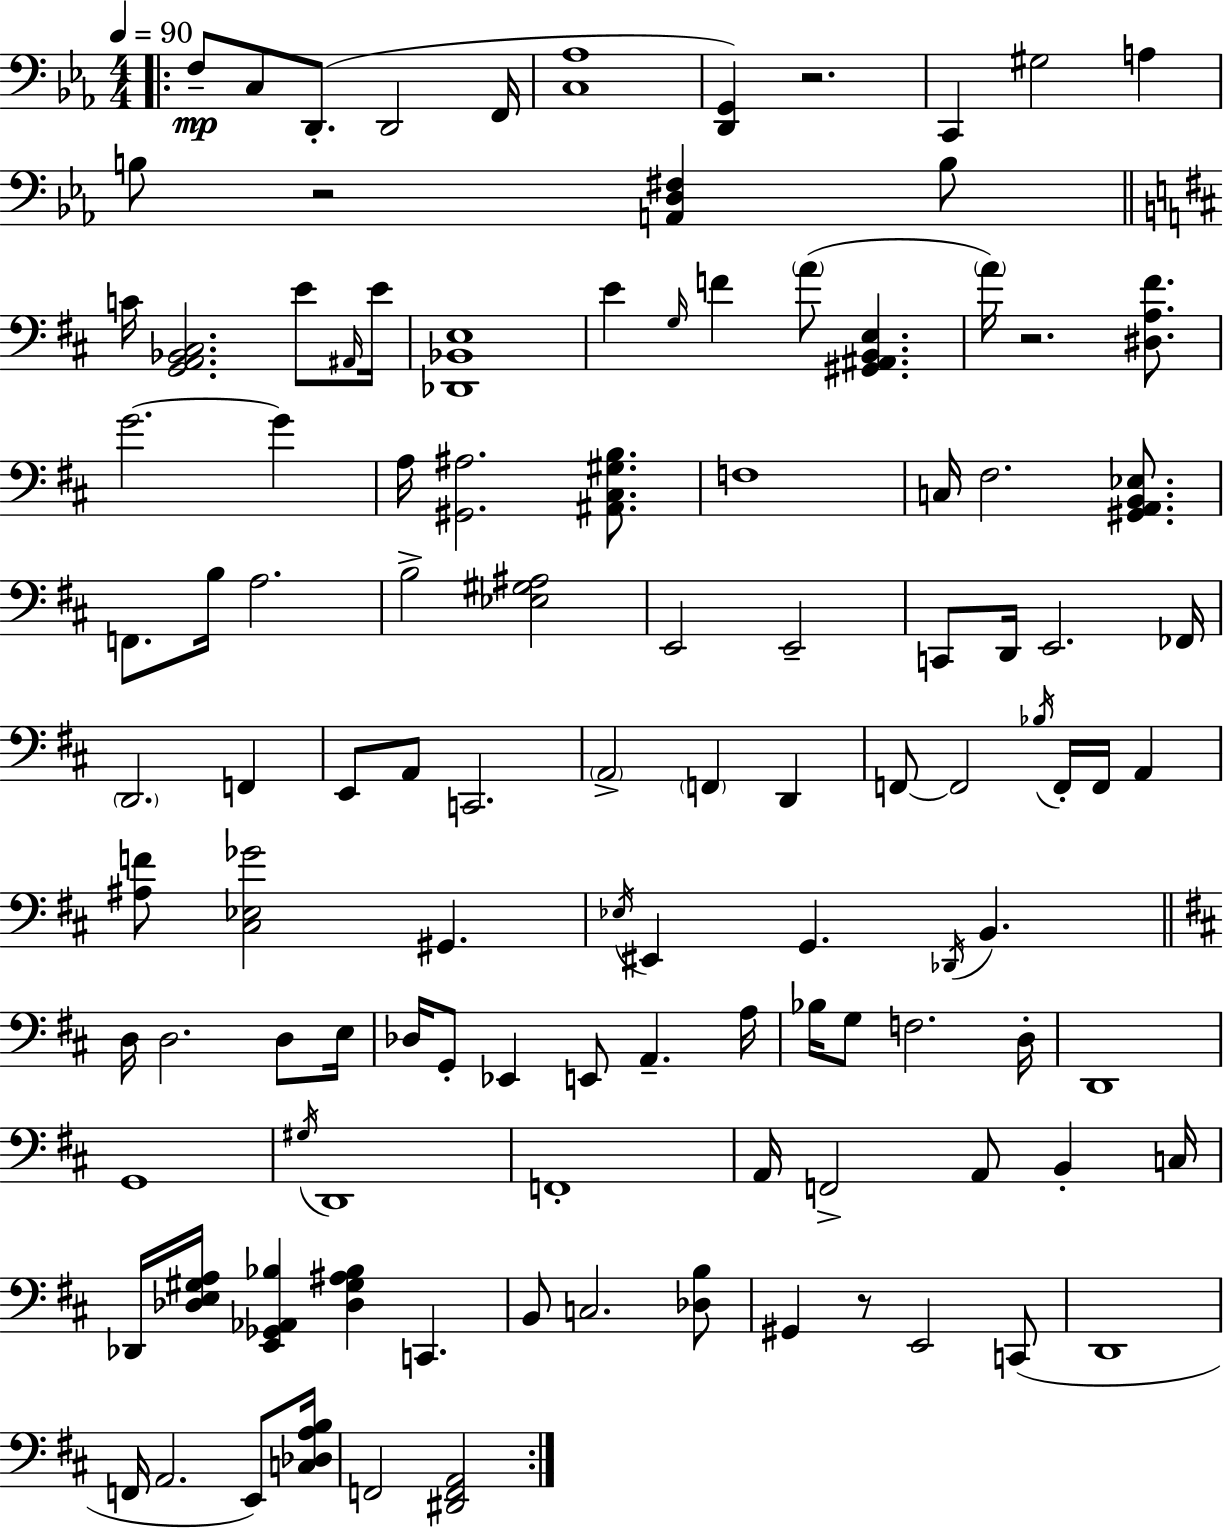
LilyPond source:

{
  \clef bass
  \numericTimeSignature
  \time 4/4
  \key ees \major
  \tempo 4 = 90
  \repeat volta 2 { \bar ".|:" f8--\mp c8 d,8.-.( d,2 f,16 | <c aes>1 | <d, g,>4) r2. | c,4 gis2 a4 | \break b8 r2 <a, d fis>4 b8 | \bar "||" \break \key d \major c'16 <g, a, bes, cis>2. e'8 \grace { ais,16 } e'16 | <des, bes, e>1 | e'4 \grace { g16 } f'4 \parenthesize a'8( <gis, ais, b, e>4. | \parenthesize a'16) r2. <dis a fis'>8. | \break g'2.~ g'4 | a16 <gis, ais>2. <ais, cis gis b>8. | f1 | c16 fis2. <gis, a, b, ees>8. | \break f,8. b16 a2. | b2-> <ees gis ais>2 | e,2 e,2-- | c,8 d,16 e,2. fes,16 | \break \parenthesize d,2. f,4 | e,8 a,8 c,2. | \parenthesize a,2-> \parenthesize f,4 d,4 | f,8~ f,2 \acciaccatura { bes16 } f,16-. f,16 a,4 | \break <ais f'>8 <cis ees ges'>2 gis,4. | \acciaccatura { ees16 } eis,4 g,4. \acciaccatura { des,16 } b,4. | \bar "||" \break \key b \minor d16 d2. d8 e16 | des16 g,8-. ees,4 e,8 a,4.-- a16 | bes16 g8 f2. d16-. | d,1 | \break g,1 | \acciaccatura { gis16 } d,1 | f,1-. | a,16 f,2-> a,8 b,4-. c16 | \break des,16 <des e gis a>16 <e, ges, aes, bes>4 <des gis ais bes>4 c,4. | b,8 c2. <des b>8 | gis,4 r8 e,2 c,8( | d,1 | \break f,16 a,2. e,8) <c des a b>16 | f,2 <dis, f, a,>2 | }
}